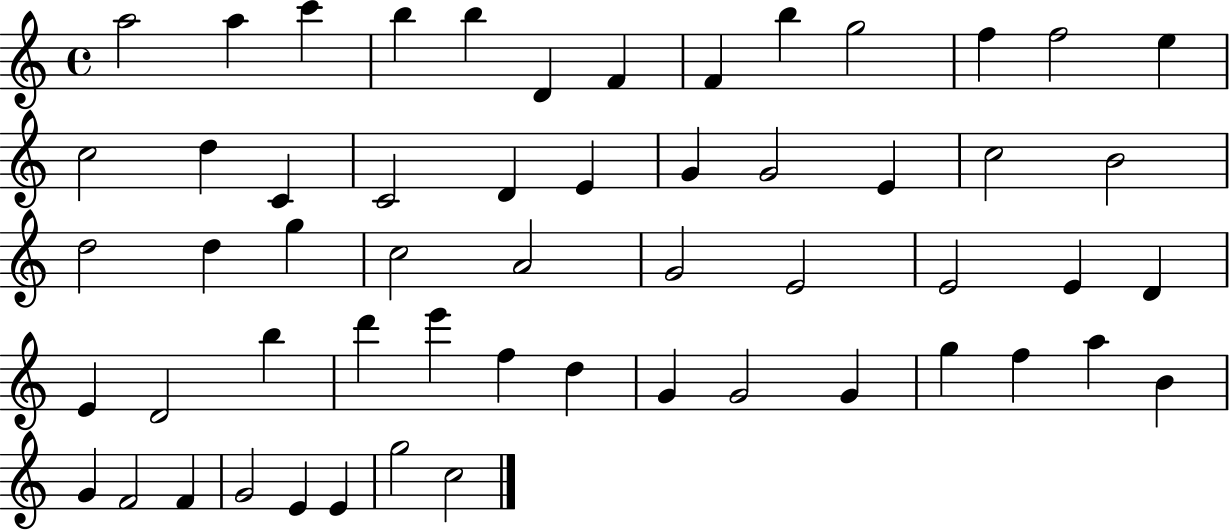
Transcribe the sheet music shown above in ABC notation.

X:1
T:
M:C
L:1/8
K:C
a4 a2 c'2 | b2 b2 D2 F2 | F2 b2 g4 | f2 f4 e2 |
c4 d2 C2 | C4 D2 E2 | G2 G4 E2 | c4 B4 |
d4 d2 g2 | c4 A4 | G4 E4 | E4 E2 D2 |
E2 D4 b2 | d'2 e'2 f2 d2 | G2 G4 G2 | g2 f2 a2 B2 |
G2 F4 F2 | G4 E2 E2 | g4 c4 |]